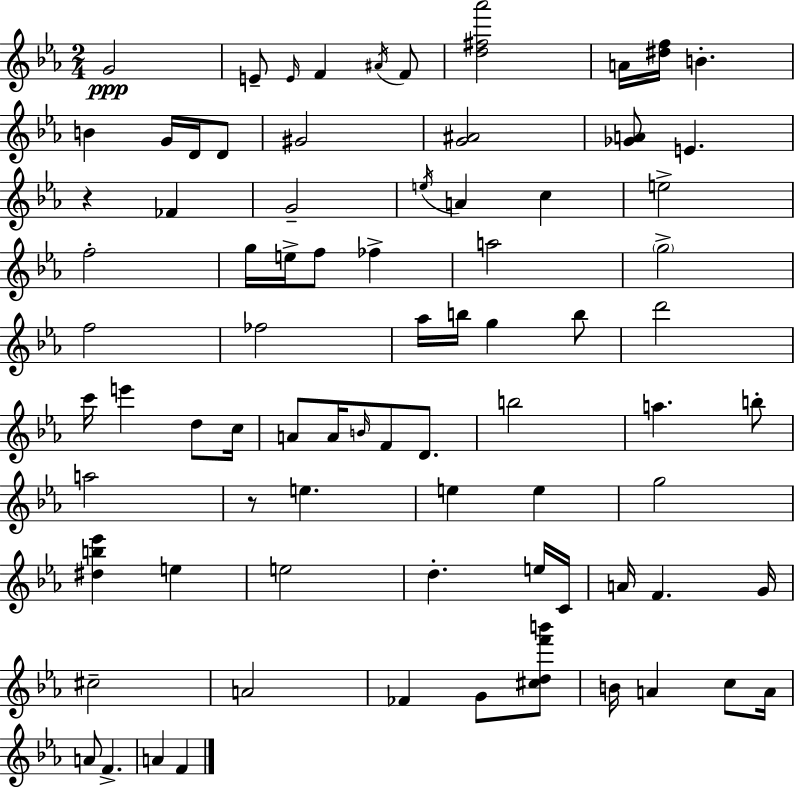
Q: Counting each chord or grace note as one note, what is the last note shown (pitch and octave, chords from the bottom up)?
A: F4